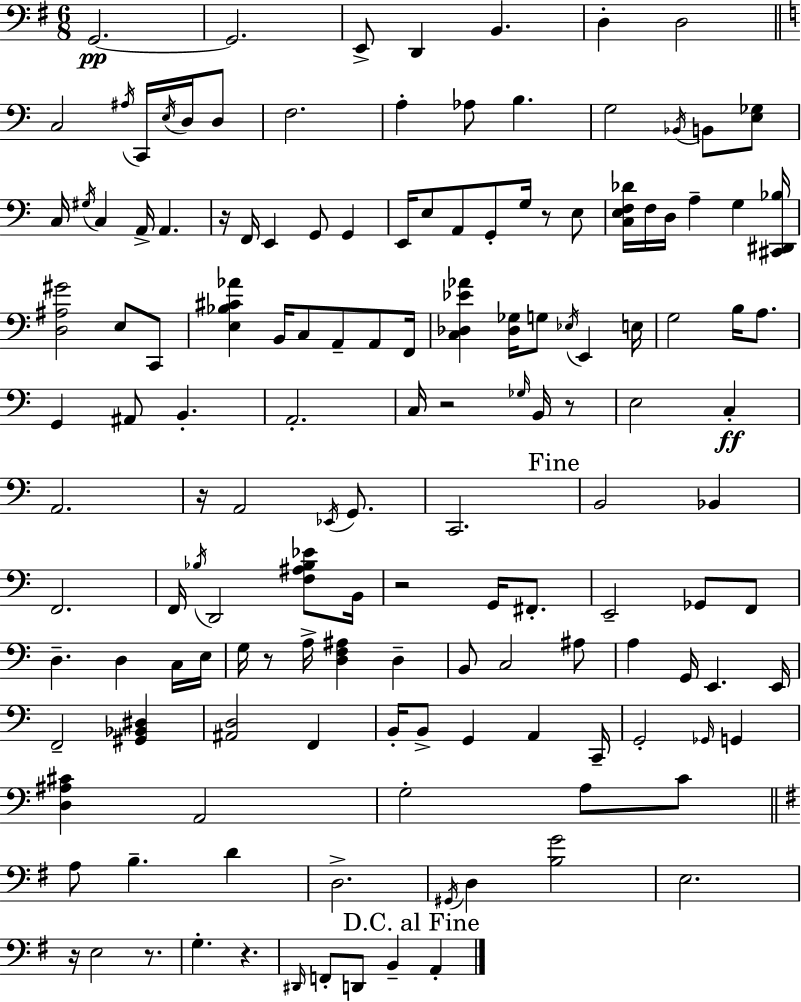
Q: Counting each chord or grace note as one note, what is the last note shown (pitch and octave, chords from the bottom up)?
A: A2